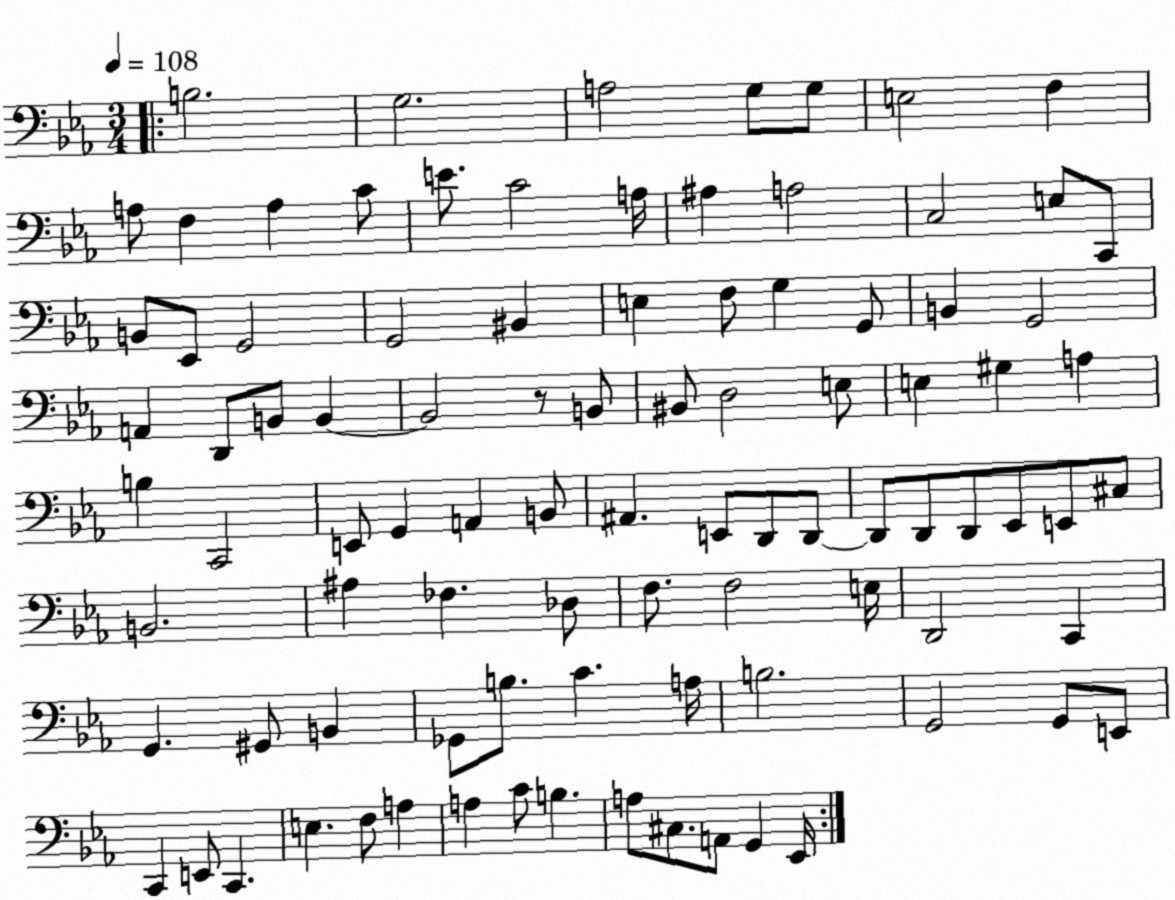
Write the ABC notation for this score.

X:1
T:
M:3/4
L:1/8
Q:1/4=108
K:Eb clef=bass
|: =B,6 | G,6 | =A,4 G, G, | =E,4 F,2 |
=A, F,2 =A,2 C | =E3/2 C4 =A,/2 | ^A,2 =A,4 | C,4 =E, C,, |
=B,, E,, G,,4 | G,,4 ^B,,2 | =E,2 F, G,2 G,, | =B,,2 G,,4 |
=A,,2 D,, =B,, =B,,2- | =B,,4 z =B,, | ^B,, D,4 =E, | =E,2 ^G,2 =A,2 |
=B,2 C,,4 | =E,, G,,2 =A,,2 =B,, | ^A,,3 =E,, D,, D,,- | D,, D,, D,, E,, =E,, ^C, |
=B,,6 | ^A,2 _F,3 _D, | F,3/2 F,4 =E,/2 | D,,4 C,,2 |
G,,3 ^G,, =B,,2 | _G,, =B,3/2 C3 =A,/2 | =B,6 | G,,4 G,, =E,, |
C,,2 =E,, C,,3 | =E,3 F, =A,2 | =A,2 C =B,3 | =A, ^C,3/2 =A,, G,,2 E,,/2 :|